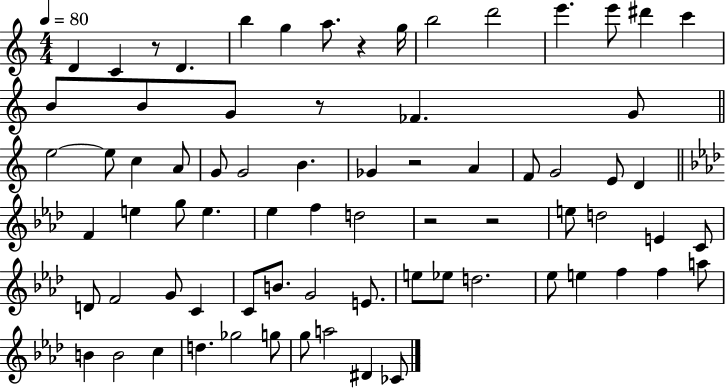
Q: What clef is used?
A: treble